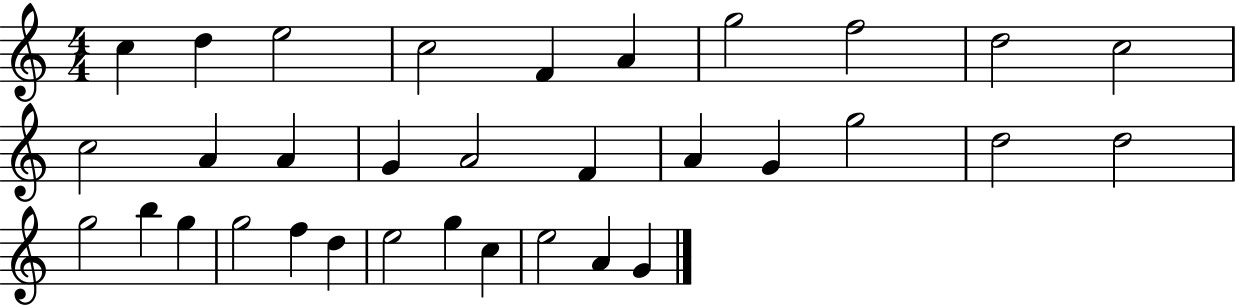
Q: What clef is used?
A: treble